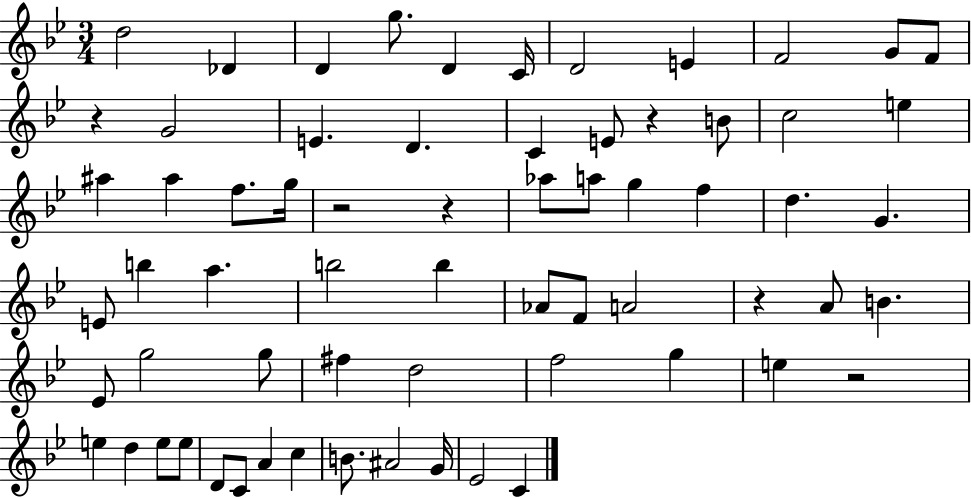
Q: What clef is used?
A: treble